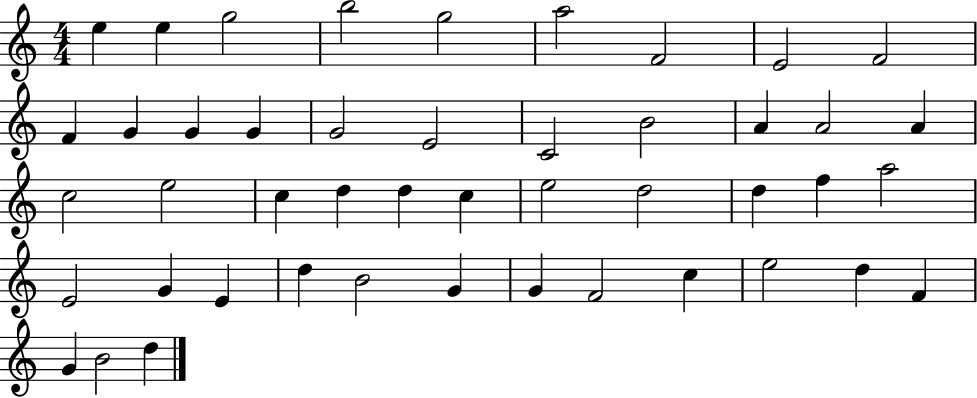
{
  \clef treble
  \numericTimeSignature
  \time 4/4
  \key c \major
  e''4 e''4 g''2 | b''2 g''2 | a''2 f'2 | e'2 f'2 | \break f'4 g'4 g'4 g'4 | g'2 e'2 | c'2 b'2 | a'4 a'2 a'4 | \break c''2 e''2 | c''4 d''4 d''4 c''4 | e''2 d''2 | d''4 f''4 a''2 | \break e'2 g'4 e'4 | d''4 b'2 g'4 | g'4 f'2 c''4 | e''2 d''4 f'4 | \break g'4 b'2 d''4 | \bar "|."
}